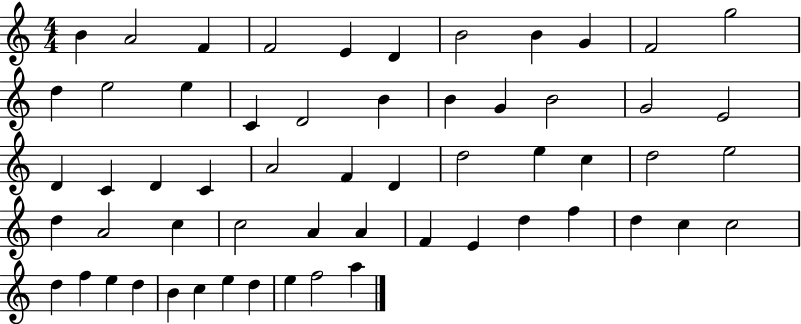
B4/q A4/h F4/q F4/h E4/q D4/q B4/h B4/q G4/q F4/h G5/h D5/q E5/h E5/q C4/q D4/h B4/q B4/q G4/q B4/h G4/h E4/h D4/q C4/q D4/q C4/q A4/h F4/q D4/q D5/h E5/q C5/q D5/h E5/h D5/q A4/h C5/q C5/h A4/q A4/q F4/q E4/q D5/q F5/q D5/q C5/q C5/h D5/q F5/q E5/q D5/q B4/q C5/q E5/q D5/q E5/q F5/h A5/q